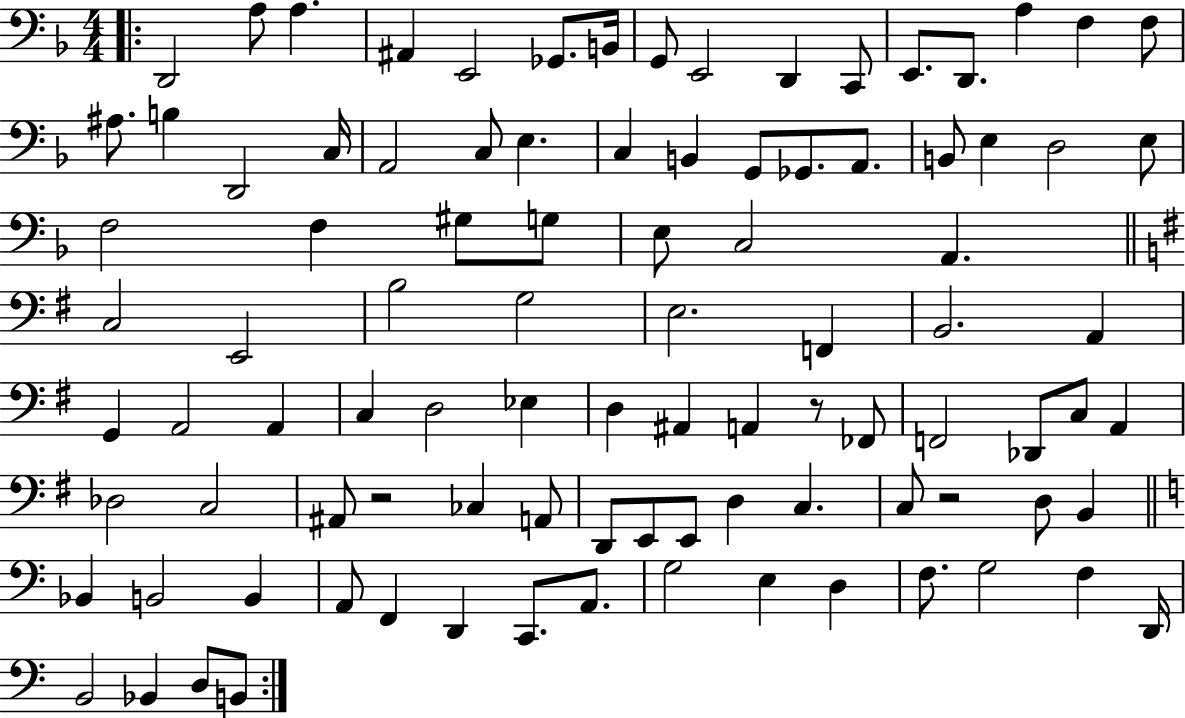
D2/h A3/e A3/q. A#2/q E2/h Gb2/e. B2/s G2/e E2/h D2/q C2/e E2/e. D2/e. A3/q F3/q F3/e A#3/e. B3/q D2/h C3/s A2/h C3/e E3/q. C3/q B2/q G2/e Gb2/e. A2/e. B2/e E3/q D3/h E3/e F3/h F3/q G#3/e G3/e E3/e C3/h A2/q. C3/h E2/h B3/h G3/h E3/h. F2/q B2/h. A2/q G2/q A2/h A2/q C3/q D3/h Eb3/q D3/q A#2/q A2/q R/e Fb2/e F2/h Db2/e C3/e A2/q Db3/h C3/h A#2/e R/h Cb3/q A2/e D2/e E2/e E2/e D3/q C3/q. C3/e R/h D3/e B2/q Bb2/q B2/h B2/q A2/e F2/q D2/q C2/e. A2/e. G3/h E3/q D3/q F3/e. G3/h F3/q D2/s B2/h Bb2/q D3/e B2/e